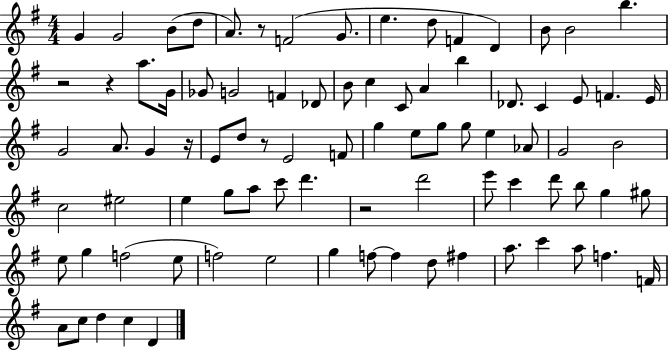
{
  \clef treble
  \numericTimeSignature
  \time 4/4
  \key g \major
  g'4 g'2 b'8( d''8 | a'8.) r8 f'2( g'8. | e''4. d''8 f'4 d'4) | b'8 b'2 b''4. | \break r2 r4 a''8. g'16 | ges'8 g'2 f'4 des'8 | b'8 c''4 c'8 a'4 b''4 | des'8. c'4 e'8 f'4. e'16 | \break g'2 a'8. g'4 r16 | e'8 d''8 r8 e'2 f'8 | g''4 e''8 g''8 g''8 e''4 aes'8 | g'2 b'2 | \break c''2 eis''2 | e''4 g''8 a''8 c'''8 d'''4. | r2 d'''2 | e'''8 c'''4 d'''8 b''8 g''4 gis''8 | \break e''8 g''4 f''2( e''8 | f''2) e''2 | g''4 f''8~ f''4 d''8 fis''4 | a''8. c'''4 a''8 f''4. f'16 | \break a'8 c''8 d''4 c''4 d'4 | \bar "|."
}